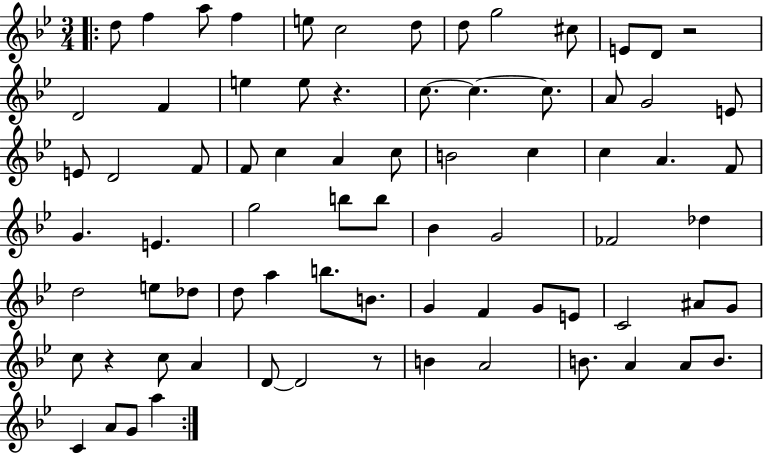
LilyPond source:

{
  \clef treble
  \numericTimeSignature
  \time 3/4
  \key bes \major
  \repeat volta 2 { \bar ".|:" d''8 f''4 a''8 f''4 | e''8 c''2 d''8 | d''8 g''2 cis''8 | e'8 d'8 r2 | \break d'2 f'4 | e''4 e''8 r4. | c''8.~ c''4.~ c''8. | a'8 g'2 e'8 | \break e'8 d'2 f'8 | f'8 c''4 a'4 c''8 | b'2 c''4 | c''4 a'4. f'8 | \break g'4. e'4. | g''2 b''8 b''8 | bes'4 g'2 | fes'2 des''4 | \break d''2 e''8 des''8 | d''8 a''4 b''8. b'8. | g'4 f'4 g'8 e'8 | c'2 ais'8 g'8 | \break c''8 r4 c''8 a'4 | d'8~ d'2 r8 | b'4 a'2 | b'8. a'4 a'8 b'8. | \break c'4 a'8 g'8 a''4 | }
}